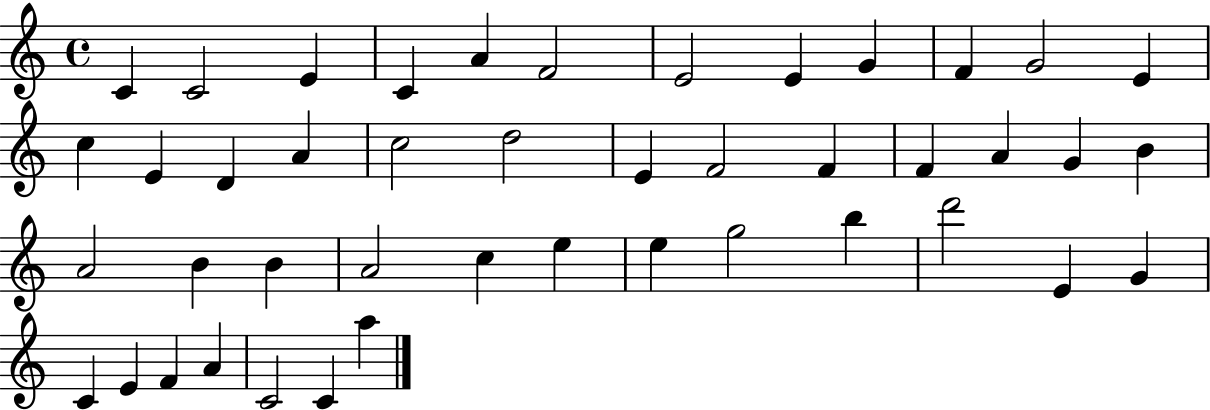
C4/q C4/h E4/q C4/q A4/q F4/h E4/h E4/q G4/q F4/q G4/h E4/q C5/q E4/q D4/q A4/q C5/h D5/h E4/q F4/h F4/q F4/q A4/q G4/q B4/q A4/h B4/q B4/q A4/h C5/q E5/q E5/q G5/h B5/q D6/h E4/q G4/q C4/q E4/q F4/q A4/q C4/h C4/q A5/q